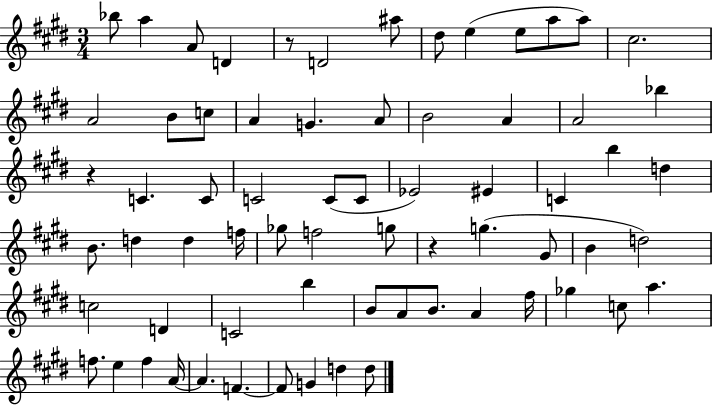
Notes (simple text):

Bb5/e A5/q A4/e D4/q R/e D4/h A#5/e D#5/e E5/q E5/e A5/e A5/e C#5/h. A4/h B4/e C5/e A4/q G4/q. A4/e B4/h A4/q A4/h Bb5/q R/q C4/q. C4/e C4/h C4/e C4/e Eb4/h E#4/q C4/q B5/q D5/q B4/e. D5/q D5/q F5/s Gb5/e F5/h G5/e R/q G5/q. G#4/e B4/q D5/h C5/h D4/q C4/h B5/q B4/e A4/e B4/e. A4/q F#5/s Gb5/q C5/e A5/q. F5/e. E5/q F5/q A4/s A4/q. F4/q. F4/e G4/q D5/q D5/e